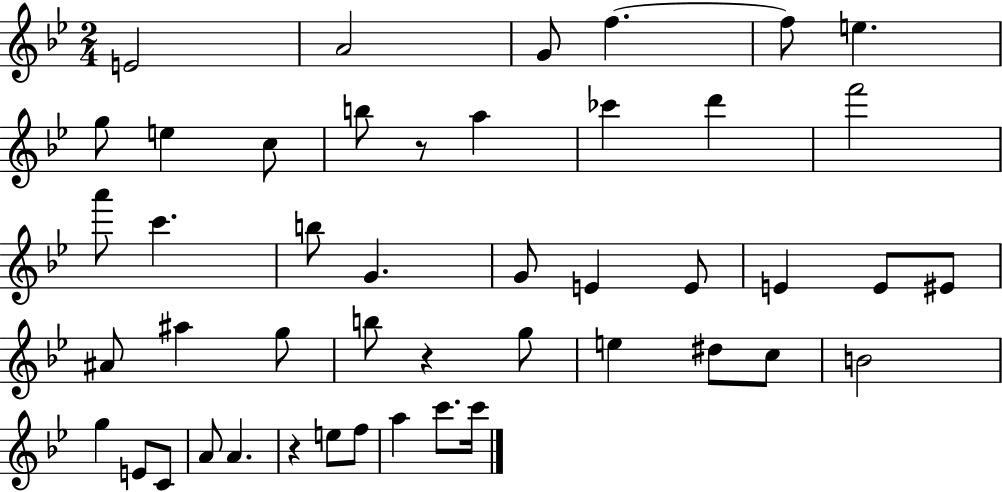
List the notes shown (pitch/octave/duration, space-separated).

E4/h A4/h G4/e F5/q. F5/e E5/q. G5/e E5/q C5/e B5/e R/e A5/q Cb6/q D6/q F6/h A6/e C6/q. B5/e G4/q. G4/e E4/q E4/e E4/q E4/e E#4/e A#4/e A#5/q G5/e B5/e R/q G5/e E5/q D#5/e C5/e B4/h G5/q E4/e C4/e A4/e A4/q. R/q E5/e F5/e A5/q C6/e. C6/s